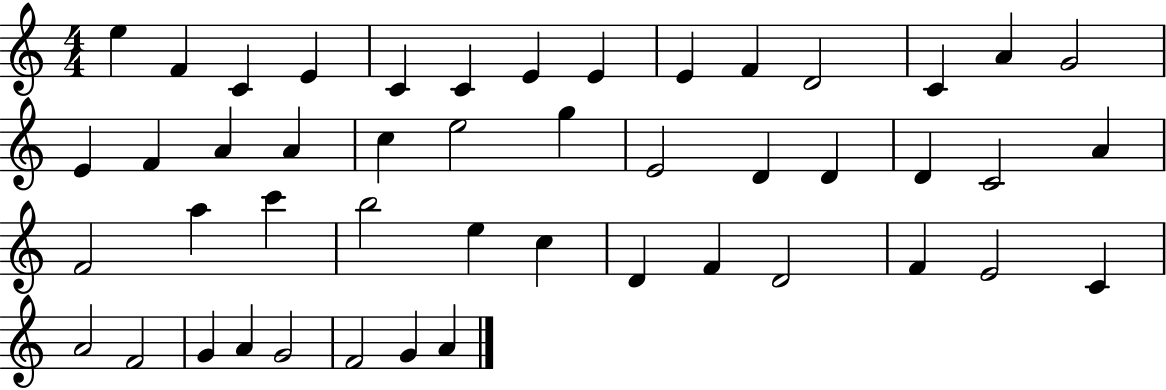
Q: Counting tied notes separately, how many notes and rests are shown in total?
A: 47